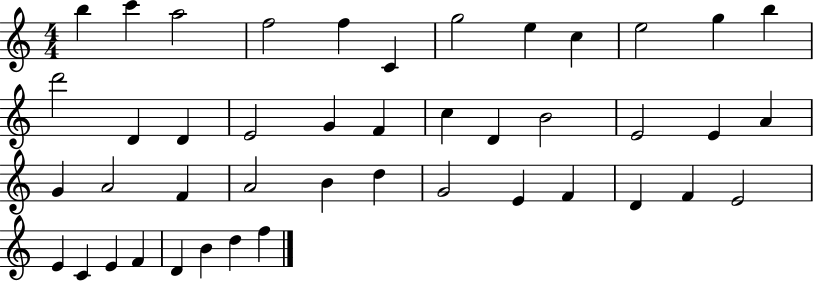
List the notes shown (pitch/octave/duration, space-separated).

B5/q C6/q A5/h F5/h F5/q C4/q G5/h E5/q C5/q E5/h G5/q B5/q D6/h D4/q D4/q E4/h G4/q F4/q C5/q D4/q B4/h E4/h E4/q A4/q G4/q A4/h F4/q A4/h B4/q D5/q G4/h E4/q F4/q D4/q F4/q E4/h E4/q C4/q E4/q F4/q D4/q B4/q D5/q F5/q